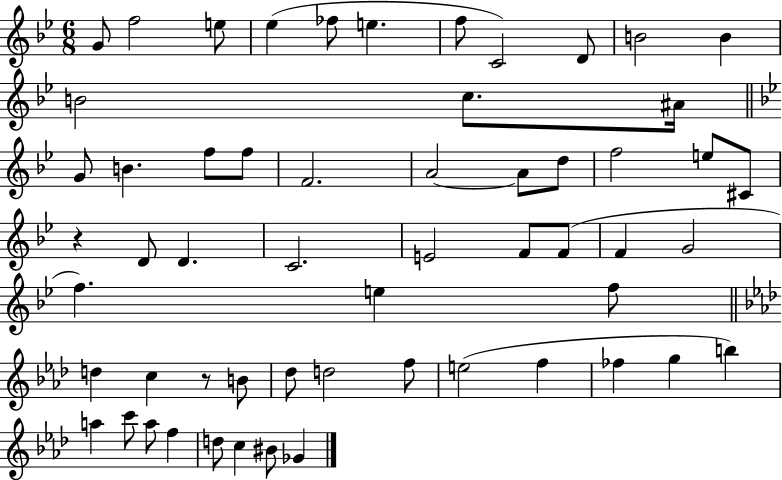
{
  \clef treble
  \numericTimeSignature
  \time 6/8
  \key bes \major
  g'8 f''2 e''8 | ees''4( fes''8 e''4. | f''8 c'2) d'8 | b'2 b'4 | \break b'2 c''8. ais'16 | \bar "||" \break \key bes \major g'8 b'4. f''8 f''8 | f'2. | a'2~ a'8 d''8 | f''2 e''8 cis'8 | \break r4 d'8 d'4. | c'2. | e'2 f'8 f'8( | f'4 g'2 | \break f''4.) e''4 f''8 | \bar "||" \break \key aes \major d''4 c''4 r8 b'8 | des''8 d''2 f''8 | e''2( f''4 | fes''4 g''4 b''4) | \break a''4 c'''8 a''8 f''4 | d''8 c''4 bis'8 ges'4 | \bar "|."
}